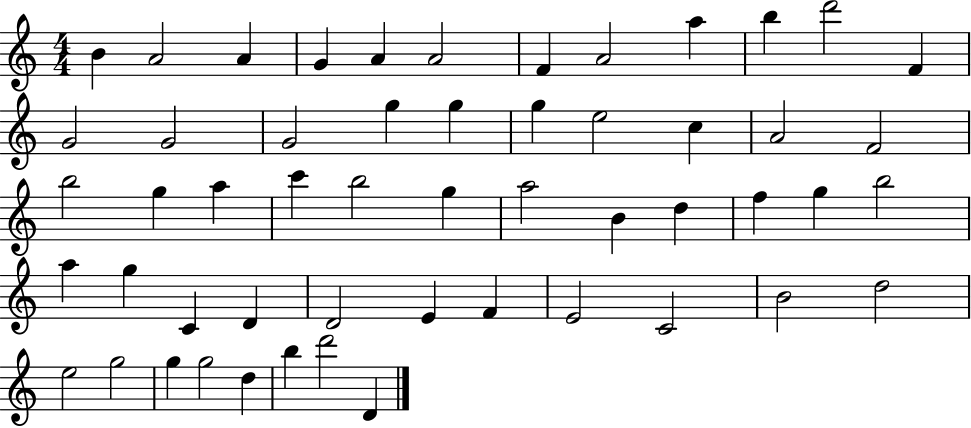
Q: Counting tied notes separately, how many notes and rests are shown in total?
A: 53